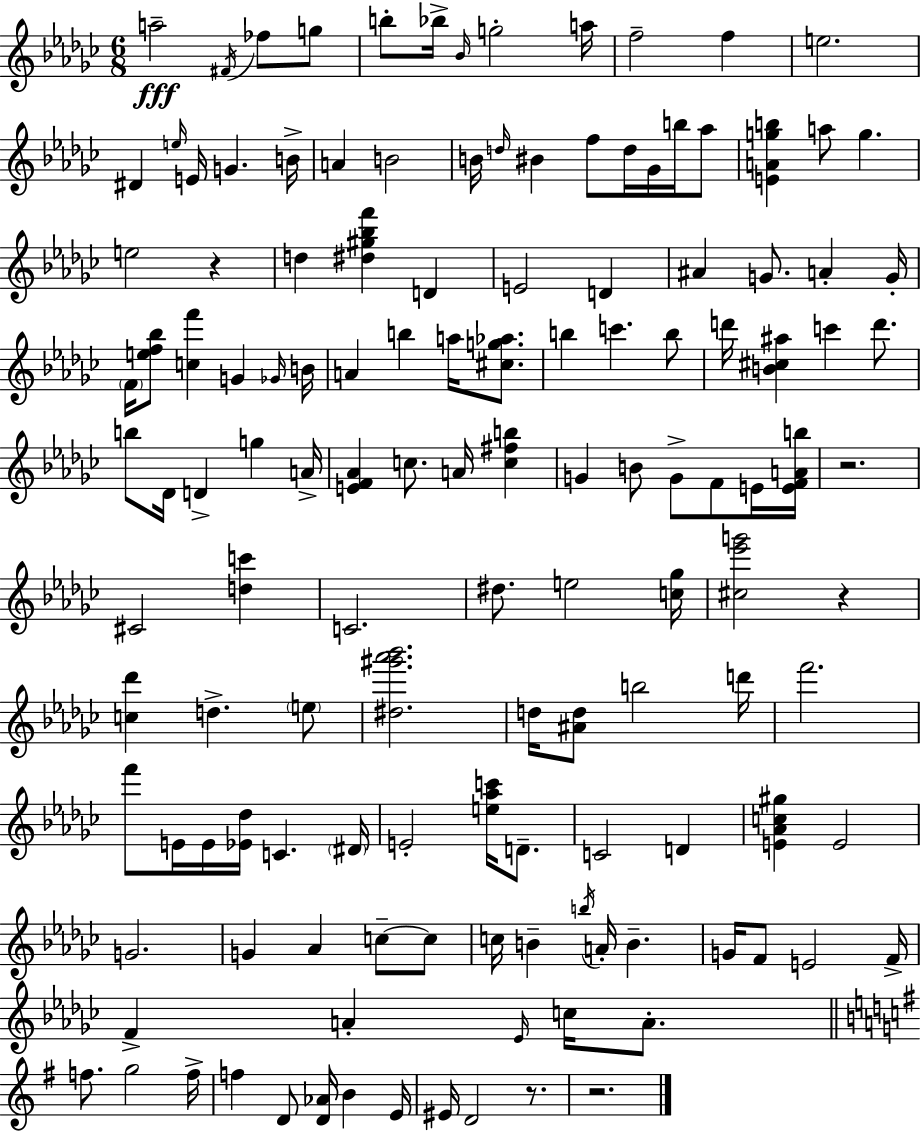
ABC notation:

X:1
T:
M:6/8
L:1/8
K:Ebm
!fff!!tenuto!=a4 {/^F/2} _f =g | .=b !accent!_b/2 {_B/2} .=g4 =a/2 | !tenuto!f4 f2 | =e6 |
^D2 {=e/2} =E/2 =G3 !accent!=B/2 | =A2 =B4 | =B/2 {=d/2} ^B2 f =d/2 G/2 =b/2 a | [=E=A=g=b]2 =a =g3 |
=e4 z2 | =d2 [^d^gbf']2 =D2 | =E4 =D2 | ^A2 =G3/2 .=A2 .=G/2 |
F/2 [=efb] [=cf']2 =G2 {_G/2} =B/2 | =A2 =b2 =a/2 [^c=g_a]3/2 | =b2 =c'3 =b | =d'/2 [=B^c^a]2 =c'2 =d'3/2 |
=b D/2 !accent!=D2 =g2 !accent!=A/2 | [=EFA]2 =c3/2 =A/2 [=c^f=b]2 | =G2 =B !accent!=G F =E/2 [=EF=A=b]/2 | z6 |
^C4 [=d=c']2 | =C6 | ^d3/2 =e4 [=cg]/2 | [^ce'=g']4 z2 |
[=cd']2 !accent!=d3 =e | [^d^g'a'b']6 | =d/2 [^A=d] =b4 =d'/2 | f'6 |
f' =E/2 =E/2 [_Ed]/2 =C3 ^D/2 | .=E4 [=ea=c']/2 !tenuto!=D3/2 | =C4 =D2 | [=EA=c^g]2 =E4 |
=G6 | =G2 A2 !tenuto!=c- =c | =c/2 !tenuto!=B2 {/=b/2} .=A/2 !tenuto!=B3 | =G/2 F =E4 !accent!F/2 |
!accent!F2 .=A2 {E/2} =c/2 .=A3/2 ||
K:Em
=f3/2 g4 !accent!=f/2 | =f2 D [D_A]/2 B2 E/2 | ^E/2 D4 z3/2 | z6 |]